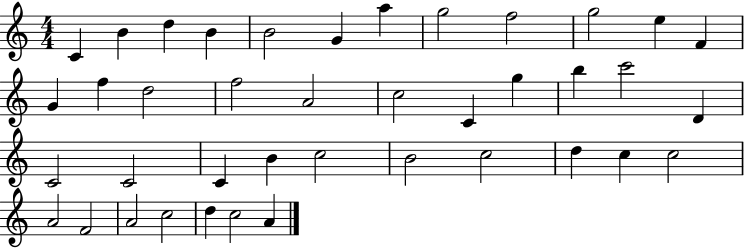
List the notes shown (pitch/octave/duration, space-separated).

C4/q B4/q D5/q B4/q B4/h G4/q A5/q G5/h F5/h G5/h E5/q F4/q G4/q F5/q D5/h F5/h A4/h C5/h C4/q G5/q B5/q C6/h D4/q C4/h C4/h C4/q B4/q C5/h B4/h C5/h D5/q C5/q C5/h A4/h F4/h A4/h C5/h D5/q C5/h A4/q